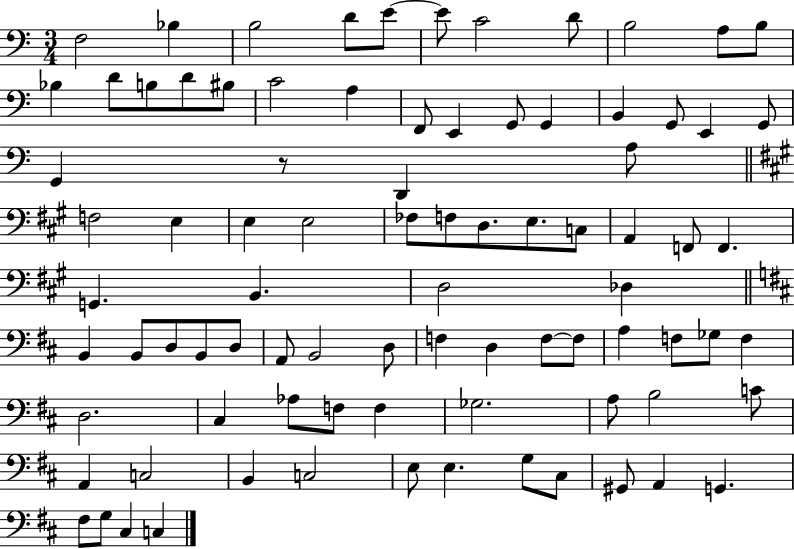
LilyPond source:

{
  \clef bass
  \numericTimeSignature
  \time 3/4
  \key c \major
  f2 bes4 | b2 d'8 e'8~ | e'8 c'2 d'8 | b2 a8 b8 | \break bes4 d'8 b8 d'8 bis8 | c'2 a4 | f,8 e,4 g,8 g,4 | b,4 g,8 e,4 g,8 | \break g,4 r8 d,4 a8 | \bar "||" \break \key a \major f2 e4 | e4 e2 | fes8 f8 d8. e8. c8 | a,4 f,8 f,4. | \break g,4. b,4. | d2 des4 | \bar "||" \break \key b \minor b,4 b,8 d8 b,8 d8 | a,8 b,2 d8 | f4 d4 f8~ f8 | a4 f8 ges8 f4 | \break d2. | cis4 aes8 f8 f4 | ges2. | a8 b2 c'8 | \break a,4 c2 | b,4 c2 | e8 e4. g8 cis8 | gis,8 a,4 g,4. | \break fis8 g8 cis4 c4 | \bar "|."
}